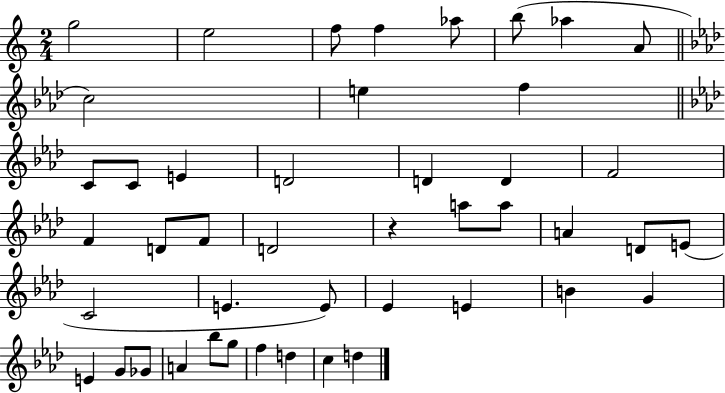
G5/h E5/h F5/e F5/q Ab5/e B5/e Ab5/q A4/e C5/h E5/q F5/q C4/e C4/e E4/q D4/h D4/q D4/q F4/h F4/q D4/e F4/e D4/h R/q A5/e A5/e A4/q D4/e E4/e C4/h E4/q. E4/e Eb4/q E4/q B4/q G4/q E4/q G4/e Gb4/e A4/q Bb5/e G5/e F5/q D5/q C5/q D5/q